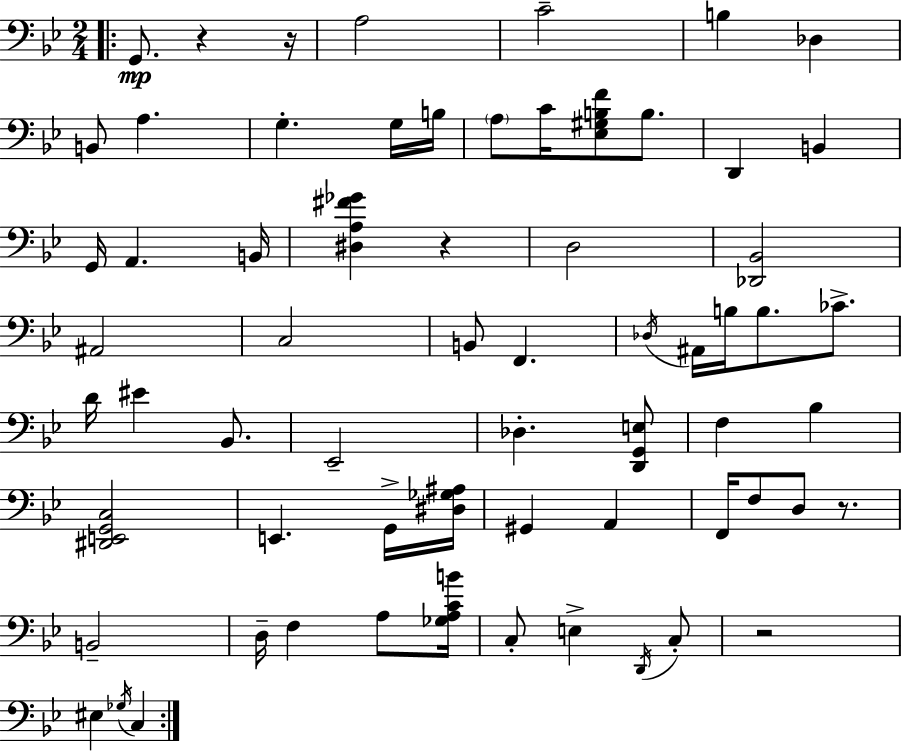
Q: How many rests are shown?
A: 5